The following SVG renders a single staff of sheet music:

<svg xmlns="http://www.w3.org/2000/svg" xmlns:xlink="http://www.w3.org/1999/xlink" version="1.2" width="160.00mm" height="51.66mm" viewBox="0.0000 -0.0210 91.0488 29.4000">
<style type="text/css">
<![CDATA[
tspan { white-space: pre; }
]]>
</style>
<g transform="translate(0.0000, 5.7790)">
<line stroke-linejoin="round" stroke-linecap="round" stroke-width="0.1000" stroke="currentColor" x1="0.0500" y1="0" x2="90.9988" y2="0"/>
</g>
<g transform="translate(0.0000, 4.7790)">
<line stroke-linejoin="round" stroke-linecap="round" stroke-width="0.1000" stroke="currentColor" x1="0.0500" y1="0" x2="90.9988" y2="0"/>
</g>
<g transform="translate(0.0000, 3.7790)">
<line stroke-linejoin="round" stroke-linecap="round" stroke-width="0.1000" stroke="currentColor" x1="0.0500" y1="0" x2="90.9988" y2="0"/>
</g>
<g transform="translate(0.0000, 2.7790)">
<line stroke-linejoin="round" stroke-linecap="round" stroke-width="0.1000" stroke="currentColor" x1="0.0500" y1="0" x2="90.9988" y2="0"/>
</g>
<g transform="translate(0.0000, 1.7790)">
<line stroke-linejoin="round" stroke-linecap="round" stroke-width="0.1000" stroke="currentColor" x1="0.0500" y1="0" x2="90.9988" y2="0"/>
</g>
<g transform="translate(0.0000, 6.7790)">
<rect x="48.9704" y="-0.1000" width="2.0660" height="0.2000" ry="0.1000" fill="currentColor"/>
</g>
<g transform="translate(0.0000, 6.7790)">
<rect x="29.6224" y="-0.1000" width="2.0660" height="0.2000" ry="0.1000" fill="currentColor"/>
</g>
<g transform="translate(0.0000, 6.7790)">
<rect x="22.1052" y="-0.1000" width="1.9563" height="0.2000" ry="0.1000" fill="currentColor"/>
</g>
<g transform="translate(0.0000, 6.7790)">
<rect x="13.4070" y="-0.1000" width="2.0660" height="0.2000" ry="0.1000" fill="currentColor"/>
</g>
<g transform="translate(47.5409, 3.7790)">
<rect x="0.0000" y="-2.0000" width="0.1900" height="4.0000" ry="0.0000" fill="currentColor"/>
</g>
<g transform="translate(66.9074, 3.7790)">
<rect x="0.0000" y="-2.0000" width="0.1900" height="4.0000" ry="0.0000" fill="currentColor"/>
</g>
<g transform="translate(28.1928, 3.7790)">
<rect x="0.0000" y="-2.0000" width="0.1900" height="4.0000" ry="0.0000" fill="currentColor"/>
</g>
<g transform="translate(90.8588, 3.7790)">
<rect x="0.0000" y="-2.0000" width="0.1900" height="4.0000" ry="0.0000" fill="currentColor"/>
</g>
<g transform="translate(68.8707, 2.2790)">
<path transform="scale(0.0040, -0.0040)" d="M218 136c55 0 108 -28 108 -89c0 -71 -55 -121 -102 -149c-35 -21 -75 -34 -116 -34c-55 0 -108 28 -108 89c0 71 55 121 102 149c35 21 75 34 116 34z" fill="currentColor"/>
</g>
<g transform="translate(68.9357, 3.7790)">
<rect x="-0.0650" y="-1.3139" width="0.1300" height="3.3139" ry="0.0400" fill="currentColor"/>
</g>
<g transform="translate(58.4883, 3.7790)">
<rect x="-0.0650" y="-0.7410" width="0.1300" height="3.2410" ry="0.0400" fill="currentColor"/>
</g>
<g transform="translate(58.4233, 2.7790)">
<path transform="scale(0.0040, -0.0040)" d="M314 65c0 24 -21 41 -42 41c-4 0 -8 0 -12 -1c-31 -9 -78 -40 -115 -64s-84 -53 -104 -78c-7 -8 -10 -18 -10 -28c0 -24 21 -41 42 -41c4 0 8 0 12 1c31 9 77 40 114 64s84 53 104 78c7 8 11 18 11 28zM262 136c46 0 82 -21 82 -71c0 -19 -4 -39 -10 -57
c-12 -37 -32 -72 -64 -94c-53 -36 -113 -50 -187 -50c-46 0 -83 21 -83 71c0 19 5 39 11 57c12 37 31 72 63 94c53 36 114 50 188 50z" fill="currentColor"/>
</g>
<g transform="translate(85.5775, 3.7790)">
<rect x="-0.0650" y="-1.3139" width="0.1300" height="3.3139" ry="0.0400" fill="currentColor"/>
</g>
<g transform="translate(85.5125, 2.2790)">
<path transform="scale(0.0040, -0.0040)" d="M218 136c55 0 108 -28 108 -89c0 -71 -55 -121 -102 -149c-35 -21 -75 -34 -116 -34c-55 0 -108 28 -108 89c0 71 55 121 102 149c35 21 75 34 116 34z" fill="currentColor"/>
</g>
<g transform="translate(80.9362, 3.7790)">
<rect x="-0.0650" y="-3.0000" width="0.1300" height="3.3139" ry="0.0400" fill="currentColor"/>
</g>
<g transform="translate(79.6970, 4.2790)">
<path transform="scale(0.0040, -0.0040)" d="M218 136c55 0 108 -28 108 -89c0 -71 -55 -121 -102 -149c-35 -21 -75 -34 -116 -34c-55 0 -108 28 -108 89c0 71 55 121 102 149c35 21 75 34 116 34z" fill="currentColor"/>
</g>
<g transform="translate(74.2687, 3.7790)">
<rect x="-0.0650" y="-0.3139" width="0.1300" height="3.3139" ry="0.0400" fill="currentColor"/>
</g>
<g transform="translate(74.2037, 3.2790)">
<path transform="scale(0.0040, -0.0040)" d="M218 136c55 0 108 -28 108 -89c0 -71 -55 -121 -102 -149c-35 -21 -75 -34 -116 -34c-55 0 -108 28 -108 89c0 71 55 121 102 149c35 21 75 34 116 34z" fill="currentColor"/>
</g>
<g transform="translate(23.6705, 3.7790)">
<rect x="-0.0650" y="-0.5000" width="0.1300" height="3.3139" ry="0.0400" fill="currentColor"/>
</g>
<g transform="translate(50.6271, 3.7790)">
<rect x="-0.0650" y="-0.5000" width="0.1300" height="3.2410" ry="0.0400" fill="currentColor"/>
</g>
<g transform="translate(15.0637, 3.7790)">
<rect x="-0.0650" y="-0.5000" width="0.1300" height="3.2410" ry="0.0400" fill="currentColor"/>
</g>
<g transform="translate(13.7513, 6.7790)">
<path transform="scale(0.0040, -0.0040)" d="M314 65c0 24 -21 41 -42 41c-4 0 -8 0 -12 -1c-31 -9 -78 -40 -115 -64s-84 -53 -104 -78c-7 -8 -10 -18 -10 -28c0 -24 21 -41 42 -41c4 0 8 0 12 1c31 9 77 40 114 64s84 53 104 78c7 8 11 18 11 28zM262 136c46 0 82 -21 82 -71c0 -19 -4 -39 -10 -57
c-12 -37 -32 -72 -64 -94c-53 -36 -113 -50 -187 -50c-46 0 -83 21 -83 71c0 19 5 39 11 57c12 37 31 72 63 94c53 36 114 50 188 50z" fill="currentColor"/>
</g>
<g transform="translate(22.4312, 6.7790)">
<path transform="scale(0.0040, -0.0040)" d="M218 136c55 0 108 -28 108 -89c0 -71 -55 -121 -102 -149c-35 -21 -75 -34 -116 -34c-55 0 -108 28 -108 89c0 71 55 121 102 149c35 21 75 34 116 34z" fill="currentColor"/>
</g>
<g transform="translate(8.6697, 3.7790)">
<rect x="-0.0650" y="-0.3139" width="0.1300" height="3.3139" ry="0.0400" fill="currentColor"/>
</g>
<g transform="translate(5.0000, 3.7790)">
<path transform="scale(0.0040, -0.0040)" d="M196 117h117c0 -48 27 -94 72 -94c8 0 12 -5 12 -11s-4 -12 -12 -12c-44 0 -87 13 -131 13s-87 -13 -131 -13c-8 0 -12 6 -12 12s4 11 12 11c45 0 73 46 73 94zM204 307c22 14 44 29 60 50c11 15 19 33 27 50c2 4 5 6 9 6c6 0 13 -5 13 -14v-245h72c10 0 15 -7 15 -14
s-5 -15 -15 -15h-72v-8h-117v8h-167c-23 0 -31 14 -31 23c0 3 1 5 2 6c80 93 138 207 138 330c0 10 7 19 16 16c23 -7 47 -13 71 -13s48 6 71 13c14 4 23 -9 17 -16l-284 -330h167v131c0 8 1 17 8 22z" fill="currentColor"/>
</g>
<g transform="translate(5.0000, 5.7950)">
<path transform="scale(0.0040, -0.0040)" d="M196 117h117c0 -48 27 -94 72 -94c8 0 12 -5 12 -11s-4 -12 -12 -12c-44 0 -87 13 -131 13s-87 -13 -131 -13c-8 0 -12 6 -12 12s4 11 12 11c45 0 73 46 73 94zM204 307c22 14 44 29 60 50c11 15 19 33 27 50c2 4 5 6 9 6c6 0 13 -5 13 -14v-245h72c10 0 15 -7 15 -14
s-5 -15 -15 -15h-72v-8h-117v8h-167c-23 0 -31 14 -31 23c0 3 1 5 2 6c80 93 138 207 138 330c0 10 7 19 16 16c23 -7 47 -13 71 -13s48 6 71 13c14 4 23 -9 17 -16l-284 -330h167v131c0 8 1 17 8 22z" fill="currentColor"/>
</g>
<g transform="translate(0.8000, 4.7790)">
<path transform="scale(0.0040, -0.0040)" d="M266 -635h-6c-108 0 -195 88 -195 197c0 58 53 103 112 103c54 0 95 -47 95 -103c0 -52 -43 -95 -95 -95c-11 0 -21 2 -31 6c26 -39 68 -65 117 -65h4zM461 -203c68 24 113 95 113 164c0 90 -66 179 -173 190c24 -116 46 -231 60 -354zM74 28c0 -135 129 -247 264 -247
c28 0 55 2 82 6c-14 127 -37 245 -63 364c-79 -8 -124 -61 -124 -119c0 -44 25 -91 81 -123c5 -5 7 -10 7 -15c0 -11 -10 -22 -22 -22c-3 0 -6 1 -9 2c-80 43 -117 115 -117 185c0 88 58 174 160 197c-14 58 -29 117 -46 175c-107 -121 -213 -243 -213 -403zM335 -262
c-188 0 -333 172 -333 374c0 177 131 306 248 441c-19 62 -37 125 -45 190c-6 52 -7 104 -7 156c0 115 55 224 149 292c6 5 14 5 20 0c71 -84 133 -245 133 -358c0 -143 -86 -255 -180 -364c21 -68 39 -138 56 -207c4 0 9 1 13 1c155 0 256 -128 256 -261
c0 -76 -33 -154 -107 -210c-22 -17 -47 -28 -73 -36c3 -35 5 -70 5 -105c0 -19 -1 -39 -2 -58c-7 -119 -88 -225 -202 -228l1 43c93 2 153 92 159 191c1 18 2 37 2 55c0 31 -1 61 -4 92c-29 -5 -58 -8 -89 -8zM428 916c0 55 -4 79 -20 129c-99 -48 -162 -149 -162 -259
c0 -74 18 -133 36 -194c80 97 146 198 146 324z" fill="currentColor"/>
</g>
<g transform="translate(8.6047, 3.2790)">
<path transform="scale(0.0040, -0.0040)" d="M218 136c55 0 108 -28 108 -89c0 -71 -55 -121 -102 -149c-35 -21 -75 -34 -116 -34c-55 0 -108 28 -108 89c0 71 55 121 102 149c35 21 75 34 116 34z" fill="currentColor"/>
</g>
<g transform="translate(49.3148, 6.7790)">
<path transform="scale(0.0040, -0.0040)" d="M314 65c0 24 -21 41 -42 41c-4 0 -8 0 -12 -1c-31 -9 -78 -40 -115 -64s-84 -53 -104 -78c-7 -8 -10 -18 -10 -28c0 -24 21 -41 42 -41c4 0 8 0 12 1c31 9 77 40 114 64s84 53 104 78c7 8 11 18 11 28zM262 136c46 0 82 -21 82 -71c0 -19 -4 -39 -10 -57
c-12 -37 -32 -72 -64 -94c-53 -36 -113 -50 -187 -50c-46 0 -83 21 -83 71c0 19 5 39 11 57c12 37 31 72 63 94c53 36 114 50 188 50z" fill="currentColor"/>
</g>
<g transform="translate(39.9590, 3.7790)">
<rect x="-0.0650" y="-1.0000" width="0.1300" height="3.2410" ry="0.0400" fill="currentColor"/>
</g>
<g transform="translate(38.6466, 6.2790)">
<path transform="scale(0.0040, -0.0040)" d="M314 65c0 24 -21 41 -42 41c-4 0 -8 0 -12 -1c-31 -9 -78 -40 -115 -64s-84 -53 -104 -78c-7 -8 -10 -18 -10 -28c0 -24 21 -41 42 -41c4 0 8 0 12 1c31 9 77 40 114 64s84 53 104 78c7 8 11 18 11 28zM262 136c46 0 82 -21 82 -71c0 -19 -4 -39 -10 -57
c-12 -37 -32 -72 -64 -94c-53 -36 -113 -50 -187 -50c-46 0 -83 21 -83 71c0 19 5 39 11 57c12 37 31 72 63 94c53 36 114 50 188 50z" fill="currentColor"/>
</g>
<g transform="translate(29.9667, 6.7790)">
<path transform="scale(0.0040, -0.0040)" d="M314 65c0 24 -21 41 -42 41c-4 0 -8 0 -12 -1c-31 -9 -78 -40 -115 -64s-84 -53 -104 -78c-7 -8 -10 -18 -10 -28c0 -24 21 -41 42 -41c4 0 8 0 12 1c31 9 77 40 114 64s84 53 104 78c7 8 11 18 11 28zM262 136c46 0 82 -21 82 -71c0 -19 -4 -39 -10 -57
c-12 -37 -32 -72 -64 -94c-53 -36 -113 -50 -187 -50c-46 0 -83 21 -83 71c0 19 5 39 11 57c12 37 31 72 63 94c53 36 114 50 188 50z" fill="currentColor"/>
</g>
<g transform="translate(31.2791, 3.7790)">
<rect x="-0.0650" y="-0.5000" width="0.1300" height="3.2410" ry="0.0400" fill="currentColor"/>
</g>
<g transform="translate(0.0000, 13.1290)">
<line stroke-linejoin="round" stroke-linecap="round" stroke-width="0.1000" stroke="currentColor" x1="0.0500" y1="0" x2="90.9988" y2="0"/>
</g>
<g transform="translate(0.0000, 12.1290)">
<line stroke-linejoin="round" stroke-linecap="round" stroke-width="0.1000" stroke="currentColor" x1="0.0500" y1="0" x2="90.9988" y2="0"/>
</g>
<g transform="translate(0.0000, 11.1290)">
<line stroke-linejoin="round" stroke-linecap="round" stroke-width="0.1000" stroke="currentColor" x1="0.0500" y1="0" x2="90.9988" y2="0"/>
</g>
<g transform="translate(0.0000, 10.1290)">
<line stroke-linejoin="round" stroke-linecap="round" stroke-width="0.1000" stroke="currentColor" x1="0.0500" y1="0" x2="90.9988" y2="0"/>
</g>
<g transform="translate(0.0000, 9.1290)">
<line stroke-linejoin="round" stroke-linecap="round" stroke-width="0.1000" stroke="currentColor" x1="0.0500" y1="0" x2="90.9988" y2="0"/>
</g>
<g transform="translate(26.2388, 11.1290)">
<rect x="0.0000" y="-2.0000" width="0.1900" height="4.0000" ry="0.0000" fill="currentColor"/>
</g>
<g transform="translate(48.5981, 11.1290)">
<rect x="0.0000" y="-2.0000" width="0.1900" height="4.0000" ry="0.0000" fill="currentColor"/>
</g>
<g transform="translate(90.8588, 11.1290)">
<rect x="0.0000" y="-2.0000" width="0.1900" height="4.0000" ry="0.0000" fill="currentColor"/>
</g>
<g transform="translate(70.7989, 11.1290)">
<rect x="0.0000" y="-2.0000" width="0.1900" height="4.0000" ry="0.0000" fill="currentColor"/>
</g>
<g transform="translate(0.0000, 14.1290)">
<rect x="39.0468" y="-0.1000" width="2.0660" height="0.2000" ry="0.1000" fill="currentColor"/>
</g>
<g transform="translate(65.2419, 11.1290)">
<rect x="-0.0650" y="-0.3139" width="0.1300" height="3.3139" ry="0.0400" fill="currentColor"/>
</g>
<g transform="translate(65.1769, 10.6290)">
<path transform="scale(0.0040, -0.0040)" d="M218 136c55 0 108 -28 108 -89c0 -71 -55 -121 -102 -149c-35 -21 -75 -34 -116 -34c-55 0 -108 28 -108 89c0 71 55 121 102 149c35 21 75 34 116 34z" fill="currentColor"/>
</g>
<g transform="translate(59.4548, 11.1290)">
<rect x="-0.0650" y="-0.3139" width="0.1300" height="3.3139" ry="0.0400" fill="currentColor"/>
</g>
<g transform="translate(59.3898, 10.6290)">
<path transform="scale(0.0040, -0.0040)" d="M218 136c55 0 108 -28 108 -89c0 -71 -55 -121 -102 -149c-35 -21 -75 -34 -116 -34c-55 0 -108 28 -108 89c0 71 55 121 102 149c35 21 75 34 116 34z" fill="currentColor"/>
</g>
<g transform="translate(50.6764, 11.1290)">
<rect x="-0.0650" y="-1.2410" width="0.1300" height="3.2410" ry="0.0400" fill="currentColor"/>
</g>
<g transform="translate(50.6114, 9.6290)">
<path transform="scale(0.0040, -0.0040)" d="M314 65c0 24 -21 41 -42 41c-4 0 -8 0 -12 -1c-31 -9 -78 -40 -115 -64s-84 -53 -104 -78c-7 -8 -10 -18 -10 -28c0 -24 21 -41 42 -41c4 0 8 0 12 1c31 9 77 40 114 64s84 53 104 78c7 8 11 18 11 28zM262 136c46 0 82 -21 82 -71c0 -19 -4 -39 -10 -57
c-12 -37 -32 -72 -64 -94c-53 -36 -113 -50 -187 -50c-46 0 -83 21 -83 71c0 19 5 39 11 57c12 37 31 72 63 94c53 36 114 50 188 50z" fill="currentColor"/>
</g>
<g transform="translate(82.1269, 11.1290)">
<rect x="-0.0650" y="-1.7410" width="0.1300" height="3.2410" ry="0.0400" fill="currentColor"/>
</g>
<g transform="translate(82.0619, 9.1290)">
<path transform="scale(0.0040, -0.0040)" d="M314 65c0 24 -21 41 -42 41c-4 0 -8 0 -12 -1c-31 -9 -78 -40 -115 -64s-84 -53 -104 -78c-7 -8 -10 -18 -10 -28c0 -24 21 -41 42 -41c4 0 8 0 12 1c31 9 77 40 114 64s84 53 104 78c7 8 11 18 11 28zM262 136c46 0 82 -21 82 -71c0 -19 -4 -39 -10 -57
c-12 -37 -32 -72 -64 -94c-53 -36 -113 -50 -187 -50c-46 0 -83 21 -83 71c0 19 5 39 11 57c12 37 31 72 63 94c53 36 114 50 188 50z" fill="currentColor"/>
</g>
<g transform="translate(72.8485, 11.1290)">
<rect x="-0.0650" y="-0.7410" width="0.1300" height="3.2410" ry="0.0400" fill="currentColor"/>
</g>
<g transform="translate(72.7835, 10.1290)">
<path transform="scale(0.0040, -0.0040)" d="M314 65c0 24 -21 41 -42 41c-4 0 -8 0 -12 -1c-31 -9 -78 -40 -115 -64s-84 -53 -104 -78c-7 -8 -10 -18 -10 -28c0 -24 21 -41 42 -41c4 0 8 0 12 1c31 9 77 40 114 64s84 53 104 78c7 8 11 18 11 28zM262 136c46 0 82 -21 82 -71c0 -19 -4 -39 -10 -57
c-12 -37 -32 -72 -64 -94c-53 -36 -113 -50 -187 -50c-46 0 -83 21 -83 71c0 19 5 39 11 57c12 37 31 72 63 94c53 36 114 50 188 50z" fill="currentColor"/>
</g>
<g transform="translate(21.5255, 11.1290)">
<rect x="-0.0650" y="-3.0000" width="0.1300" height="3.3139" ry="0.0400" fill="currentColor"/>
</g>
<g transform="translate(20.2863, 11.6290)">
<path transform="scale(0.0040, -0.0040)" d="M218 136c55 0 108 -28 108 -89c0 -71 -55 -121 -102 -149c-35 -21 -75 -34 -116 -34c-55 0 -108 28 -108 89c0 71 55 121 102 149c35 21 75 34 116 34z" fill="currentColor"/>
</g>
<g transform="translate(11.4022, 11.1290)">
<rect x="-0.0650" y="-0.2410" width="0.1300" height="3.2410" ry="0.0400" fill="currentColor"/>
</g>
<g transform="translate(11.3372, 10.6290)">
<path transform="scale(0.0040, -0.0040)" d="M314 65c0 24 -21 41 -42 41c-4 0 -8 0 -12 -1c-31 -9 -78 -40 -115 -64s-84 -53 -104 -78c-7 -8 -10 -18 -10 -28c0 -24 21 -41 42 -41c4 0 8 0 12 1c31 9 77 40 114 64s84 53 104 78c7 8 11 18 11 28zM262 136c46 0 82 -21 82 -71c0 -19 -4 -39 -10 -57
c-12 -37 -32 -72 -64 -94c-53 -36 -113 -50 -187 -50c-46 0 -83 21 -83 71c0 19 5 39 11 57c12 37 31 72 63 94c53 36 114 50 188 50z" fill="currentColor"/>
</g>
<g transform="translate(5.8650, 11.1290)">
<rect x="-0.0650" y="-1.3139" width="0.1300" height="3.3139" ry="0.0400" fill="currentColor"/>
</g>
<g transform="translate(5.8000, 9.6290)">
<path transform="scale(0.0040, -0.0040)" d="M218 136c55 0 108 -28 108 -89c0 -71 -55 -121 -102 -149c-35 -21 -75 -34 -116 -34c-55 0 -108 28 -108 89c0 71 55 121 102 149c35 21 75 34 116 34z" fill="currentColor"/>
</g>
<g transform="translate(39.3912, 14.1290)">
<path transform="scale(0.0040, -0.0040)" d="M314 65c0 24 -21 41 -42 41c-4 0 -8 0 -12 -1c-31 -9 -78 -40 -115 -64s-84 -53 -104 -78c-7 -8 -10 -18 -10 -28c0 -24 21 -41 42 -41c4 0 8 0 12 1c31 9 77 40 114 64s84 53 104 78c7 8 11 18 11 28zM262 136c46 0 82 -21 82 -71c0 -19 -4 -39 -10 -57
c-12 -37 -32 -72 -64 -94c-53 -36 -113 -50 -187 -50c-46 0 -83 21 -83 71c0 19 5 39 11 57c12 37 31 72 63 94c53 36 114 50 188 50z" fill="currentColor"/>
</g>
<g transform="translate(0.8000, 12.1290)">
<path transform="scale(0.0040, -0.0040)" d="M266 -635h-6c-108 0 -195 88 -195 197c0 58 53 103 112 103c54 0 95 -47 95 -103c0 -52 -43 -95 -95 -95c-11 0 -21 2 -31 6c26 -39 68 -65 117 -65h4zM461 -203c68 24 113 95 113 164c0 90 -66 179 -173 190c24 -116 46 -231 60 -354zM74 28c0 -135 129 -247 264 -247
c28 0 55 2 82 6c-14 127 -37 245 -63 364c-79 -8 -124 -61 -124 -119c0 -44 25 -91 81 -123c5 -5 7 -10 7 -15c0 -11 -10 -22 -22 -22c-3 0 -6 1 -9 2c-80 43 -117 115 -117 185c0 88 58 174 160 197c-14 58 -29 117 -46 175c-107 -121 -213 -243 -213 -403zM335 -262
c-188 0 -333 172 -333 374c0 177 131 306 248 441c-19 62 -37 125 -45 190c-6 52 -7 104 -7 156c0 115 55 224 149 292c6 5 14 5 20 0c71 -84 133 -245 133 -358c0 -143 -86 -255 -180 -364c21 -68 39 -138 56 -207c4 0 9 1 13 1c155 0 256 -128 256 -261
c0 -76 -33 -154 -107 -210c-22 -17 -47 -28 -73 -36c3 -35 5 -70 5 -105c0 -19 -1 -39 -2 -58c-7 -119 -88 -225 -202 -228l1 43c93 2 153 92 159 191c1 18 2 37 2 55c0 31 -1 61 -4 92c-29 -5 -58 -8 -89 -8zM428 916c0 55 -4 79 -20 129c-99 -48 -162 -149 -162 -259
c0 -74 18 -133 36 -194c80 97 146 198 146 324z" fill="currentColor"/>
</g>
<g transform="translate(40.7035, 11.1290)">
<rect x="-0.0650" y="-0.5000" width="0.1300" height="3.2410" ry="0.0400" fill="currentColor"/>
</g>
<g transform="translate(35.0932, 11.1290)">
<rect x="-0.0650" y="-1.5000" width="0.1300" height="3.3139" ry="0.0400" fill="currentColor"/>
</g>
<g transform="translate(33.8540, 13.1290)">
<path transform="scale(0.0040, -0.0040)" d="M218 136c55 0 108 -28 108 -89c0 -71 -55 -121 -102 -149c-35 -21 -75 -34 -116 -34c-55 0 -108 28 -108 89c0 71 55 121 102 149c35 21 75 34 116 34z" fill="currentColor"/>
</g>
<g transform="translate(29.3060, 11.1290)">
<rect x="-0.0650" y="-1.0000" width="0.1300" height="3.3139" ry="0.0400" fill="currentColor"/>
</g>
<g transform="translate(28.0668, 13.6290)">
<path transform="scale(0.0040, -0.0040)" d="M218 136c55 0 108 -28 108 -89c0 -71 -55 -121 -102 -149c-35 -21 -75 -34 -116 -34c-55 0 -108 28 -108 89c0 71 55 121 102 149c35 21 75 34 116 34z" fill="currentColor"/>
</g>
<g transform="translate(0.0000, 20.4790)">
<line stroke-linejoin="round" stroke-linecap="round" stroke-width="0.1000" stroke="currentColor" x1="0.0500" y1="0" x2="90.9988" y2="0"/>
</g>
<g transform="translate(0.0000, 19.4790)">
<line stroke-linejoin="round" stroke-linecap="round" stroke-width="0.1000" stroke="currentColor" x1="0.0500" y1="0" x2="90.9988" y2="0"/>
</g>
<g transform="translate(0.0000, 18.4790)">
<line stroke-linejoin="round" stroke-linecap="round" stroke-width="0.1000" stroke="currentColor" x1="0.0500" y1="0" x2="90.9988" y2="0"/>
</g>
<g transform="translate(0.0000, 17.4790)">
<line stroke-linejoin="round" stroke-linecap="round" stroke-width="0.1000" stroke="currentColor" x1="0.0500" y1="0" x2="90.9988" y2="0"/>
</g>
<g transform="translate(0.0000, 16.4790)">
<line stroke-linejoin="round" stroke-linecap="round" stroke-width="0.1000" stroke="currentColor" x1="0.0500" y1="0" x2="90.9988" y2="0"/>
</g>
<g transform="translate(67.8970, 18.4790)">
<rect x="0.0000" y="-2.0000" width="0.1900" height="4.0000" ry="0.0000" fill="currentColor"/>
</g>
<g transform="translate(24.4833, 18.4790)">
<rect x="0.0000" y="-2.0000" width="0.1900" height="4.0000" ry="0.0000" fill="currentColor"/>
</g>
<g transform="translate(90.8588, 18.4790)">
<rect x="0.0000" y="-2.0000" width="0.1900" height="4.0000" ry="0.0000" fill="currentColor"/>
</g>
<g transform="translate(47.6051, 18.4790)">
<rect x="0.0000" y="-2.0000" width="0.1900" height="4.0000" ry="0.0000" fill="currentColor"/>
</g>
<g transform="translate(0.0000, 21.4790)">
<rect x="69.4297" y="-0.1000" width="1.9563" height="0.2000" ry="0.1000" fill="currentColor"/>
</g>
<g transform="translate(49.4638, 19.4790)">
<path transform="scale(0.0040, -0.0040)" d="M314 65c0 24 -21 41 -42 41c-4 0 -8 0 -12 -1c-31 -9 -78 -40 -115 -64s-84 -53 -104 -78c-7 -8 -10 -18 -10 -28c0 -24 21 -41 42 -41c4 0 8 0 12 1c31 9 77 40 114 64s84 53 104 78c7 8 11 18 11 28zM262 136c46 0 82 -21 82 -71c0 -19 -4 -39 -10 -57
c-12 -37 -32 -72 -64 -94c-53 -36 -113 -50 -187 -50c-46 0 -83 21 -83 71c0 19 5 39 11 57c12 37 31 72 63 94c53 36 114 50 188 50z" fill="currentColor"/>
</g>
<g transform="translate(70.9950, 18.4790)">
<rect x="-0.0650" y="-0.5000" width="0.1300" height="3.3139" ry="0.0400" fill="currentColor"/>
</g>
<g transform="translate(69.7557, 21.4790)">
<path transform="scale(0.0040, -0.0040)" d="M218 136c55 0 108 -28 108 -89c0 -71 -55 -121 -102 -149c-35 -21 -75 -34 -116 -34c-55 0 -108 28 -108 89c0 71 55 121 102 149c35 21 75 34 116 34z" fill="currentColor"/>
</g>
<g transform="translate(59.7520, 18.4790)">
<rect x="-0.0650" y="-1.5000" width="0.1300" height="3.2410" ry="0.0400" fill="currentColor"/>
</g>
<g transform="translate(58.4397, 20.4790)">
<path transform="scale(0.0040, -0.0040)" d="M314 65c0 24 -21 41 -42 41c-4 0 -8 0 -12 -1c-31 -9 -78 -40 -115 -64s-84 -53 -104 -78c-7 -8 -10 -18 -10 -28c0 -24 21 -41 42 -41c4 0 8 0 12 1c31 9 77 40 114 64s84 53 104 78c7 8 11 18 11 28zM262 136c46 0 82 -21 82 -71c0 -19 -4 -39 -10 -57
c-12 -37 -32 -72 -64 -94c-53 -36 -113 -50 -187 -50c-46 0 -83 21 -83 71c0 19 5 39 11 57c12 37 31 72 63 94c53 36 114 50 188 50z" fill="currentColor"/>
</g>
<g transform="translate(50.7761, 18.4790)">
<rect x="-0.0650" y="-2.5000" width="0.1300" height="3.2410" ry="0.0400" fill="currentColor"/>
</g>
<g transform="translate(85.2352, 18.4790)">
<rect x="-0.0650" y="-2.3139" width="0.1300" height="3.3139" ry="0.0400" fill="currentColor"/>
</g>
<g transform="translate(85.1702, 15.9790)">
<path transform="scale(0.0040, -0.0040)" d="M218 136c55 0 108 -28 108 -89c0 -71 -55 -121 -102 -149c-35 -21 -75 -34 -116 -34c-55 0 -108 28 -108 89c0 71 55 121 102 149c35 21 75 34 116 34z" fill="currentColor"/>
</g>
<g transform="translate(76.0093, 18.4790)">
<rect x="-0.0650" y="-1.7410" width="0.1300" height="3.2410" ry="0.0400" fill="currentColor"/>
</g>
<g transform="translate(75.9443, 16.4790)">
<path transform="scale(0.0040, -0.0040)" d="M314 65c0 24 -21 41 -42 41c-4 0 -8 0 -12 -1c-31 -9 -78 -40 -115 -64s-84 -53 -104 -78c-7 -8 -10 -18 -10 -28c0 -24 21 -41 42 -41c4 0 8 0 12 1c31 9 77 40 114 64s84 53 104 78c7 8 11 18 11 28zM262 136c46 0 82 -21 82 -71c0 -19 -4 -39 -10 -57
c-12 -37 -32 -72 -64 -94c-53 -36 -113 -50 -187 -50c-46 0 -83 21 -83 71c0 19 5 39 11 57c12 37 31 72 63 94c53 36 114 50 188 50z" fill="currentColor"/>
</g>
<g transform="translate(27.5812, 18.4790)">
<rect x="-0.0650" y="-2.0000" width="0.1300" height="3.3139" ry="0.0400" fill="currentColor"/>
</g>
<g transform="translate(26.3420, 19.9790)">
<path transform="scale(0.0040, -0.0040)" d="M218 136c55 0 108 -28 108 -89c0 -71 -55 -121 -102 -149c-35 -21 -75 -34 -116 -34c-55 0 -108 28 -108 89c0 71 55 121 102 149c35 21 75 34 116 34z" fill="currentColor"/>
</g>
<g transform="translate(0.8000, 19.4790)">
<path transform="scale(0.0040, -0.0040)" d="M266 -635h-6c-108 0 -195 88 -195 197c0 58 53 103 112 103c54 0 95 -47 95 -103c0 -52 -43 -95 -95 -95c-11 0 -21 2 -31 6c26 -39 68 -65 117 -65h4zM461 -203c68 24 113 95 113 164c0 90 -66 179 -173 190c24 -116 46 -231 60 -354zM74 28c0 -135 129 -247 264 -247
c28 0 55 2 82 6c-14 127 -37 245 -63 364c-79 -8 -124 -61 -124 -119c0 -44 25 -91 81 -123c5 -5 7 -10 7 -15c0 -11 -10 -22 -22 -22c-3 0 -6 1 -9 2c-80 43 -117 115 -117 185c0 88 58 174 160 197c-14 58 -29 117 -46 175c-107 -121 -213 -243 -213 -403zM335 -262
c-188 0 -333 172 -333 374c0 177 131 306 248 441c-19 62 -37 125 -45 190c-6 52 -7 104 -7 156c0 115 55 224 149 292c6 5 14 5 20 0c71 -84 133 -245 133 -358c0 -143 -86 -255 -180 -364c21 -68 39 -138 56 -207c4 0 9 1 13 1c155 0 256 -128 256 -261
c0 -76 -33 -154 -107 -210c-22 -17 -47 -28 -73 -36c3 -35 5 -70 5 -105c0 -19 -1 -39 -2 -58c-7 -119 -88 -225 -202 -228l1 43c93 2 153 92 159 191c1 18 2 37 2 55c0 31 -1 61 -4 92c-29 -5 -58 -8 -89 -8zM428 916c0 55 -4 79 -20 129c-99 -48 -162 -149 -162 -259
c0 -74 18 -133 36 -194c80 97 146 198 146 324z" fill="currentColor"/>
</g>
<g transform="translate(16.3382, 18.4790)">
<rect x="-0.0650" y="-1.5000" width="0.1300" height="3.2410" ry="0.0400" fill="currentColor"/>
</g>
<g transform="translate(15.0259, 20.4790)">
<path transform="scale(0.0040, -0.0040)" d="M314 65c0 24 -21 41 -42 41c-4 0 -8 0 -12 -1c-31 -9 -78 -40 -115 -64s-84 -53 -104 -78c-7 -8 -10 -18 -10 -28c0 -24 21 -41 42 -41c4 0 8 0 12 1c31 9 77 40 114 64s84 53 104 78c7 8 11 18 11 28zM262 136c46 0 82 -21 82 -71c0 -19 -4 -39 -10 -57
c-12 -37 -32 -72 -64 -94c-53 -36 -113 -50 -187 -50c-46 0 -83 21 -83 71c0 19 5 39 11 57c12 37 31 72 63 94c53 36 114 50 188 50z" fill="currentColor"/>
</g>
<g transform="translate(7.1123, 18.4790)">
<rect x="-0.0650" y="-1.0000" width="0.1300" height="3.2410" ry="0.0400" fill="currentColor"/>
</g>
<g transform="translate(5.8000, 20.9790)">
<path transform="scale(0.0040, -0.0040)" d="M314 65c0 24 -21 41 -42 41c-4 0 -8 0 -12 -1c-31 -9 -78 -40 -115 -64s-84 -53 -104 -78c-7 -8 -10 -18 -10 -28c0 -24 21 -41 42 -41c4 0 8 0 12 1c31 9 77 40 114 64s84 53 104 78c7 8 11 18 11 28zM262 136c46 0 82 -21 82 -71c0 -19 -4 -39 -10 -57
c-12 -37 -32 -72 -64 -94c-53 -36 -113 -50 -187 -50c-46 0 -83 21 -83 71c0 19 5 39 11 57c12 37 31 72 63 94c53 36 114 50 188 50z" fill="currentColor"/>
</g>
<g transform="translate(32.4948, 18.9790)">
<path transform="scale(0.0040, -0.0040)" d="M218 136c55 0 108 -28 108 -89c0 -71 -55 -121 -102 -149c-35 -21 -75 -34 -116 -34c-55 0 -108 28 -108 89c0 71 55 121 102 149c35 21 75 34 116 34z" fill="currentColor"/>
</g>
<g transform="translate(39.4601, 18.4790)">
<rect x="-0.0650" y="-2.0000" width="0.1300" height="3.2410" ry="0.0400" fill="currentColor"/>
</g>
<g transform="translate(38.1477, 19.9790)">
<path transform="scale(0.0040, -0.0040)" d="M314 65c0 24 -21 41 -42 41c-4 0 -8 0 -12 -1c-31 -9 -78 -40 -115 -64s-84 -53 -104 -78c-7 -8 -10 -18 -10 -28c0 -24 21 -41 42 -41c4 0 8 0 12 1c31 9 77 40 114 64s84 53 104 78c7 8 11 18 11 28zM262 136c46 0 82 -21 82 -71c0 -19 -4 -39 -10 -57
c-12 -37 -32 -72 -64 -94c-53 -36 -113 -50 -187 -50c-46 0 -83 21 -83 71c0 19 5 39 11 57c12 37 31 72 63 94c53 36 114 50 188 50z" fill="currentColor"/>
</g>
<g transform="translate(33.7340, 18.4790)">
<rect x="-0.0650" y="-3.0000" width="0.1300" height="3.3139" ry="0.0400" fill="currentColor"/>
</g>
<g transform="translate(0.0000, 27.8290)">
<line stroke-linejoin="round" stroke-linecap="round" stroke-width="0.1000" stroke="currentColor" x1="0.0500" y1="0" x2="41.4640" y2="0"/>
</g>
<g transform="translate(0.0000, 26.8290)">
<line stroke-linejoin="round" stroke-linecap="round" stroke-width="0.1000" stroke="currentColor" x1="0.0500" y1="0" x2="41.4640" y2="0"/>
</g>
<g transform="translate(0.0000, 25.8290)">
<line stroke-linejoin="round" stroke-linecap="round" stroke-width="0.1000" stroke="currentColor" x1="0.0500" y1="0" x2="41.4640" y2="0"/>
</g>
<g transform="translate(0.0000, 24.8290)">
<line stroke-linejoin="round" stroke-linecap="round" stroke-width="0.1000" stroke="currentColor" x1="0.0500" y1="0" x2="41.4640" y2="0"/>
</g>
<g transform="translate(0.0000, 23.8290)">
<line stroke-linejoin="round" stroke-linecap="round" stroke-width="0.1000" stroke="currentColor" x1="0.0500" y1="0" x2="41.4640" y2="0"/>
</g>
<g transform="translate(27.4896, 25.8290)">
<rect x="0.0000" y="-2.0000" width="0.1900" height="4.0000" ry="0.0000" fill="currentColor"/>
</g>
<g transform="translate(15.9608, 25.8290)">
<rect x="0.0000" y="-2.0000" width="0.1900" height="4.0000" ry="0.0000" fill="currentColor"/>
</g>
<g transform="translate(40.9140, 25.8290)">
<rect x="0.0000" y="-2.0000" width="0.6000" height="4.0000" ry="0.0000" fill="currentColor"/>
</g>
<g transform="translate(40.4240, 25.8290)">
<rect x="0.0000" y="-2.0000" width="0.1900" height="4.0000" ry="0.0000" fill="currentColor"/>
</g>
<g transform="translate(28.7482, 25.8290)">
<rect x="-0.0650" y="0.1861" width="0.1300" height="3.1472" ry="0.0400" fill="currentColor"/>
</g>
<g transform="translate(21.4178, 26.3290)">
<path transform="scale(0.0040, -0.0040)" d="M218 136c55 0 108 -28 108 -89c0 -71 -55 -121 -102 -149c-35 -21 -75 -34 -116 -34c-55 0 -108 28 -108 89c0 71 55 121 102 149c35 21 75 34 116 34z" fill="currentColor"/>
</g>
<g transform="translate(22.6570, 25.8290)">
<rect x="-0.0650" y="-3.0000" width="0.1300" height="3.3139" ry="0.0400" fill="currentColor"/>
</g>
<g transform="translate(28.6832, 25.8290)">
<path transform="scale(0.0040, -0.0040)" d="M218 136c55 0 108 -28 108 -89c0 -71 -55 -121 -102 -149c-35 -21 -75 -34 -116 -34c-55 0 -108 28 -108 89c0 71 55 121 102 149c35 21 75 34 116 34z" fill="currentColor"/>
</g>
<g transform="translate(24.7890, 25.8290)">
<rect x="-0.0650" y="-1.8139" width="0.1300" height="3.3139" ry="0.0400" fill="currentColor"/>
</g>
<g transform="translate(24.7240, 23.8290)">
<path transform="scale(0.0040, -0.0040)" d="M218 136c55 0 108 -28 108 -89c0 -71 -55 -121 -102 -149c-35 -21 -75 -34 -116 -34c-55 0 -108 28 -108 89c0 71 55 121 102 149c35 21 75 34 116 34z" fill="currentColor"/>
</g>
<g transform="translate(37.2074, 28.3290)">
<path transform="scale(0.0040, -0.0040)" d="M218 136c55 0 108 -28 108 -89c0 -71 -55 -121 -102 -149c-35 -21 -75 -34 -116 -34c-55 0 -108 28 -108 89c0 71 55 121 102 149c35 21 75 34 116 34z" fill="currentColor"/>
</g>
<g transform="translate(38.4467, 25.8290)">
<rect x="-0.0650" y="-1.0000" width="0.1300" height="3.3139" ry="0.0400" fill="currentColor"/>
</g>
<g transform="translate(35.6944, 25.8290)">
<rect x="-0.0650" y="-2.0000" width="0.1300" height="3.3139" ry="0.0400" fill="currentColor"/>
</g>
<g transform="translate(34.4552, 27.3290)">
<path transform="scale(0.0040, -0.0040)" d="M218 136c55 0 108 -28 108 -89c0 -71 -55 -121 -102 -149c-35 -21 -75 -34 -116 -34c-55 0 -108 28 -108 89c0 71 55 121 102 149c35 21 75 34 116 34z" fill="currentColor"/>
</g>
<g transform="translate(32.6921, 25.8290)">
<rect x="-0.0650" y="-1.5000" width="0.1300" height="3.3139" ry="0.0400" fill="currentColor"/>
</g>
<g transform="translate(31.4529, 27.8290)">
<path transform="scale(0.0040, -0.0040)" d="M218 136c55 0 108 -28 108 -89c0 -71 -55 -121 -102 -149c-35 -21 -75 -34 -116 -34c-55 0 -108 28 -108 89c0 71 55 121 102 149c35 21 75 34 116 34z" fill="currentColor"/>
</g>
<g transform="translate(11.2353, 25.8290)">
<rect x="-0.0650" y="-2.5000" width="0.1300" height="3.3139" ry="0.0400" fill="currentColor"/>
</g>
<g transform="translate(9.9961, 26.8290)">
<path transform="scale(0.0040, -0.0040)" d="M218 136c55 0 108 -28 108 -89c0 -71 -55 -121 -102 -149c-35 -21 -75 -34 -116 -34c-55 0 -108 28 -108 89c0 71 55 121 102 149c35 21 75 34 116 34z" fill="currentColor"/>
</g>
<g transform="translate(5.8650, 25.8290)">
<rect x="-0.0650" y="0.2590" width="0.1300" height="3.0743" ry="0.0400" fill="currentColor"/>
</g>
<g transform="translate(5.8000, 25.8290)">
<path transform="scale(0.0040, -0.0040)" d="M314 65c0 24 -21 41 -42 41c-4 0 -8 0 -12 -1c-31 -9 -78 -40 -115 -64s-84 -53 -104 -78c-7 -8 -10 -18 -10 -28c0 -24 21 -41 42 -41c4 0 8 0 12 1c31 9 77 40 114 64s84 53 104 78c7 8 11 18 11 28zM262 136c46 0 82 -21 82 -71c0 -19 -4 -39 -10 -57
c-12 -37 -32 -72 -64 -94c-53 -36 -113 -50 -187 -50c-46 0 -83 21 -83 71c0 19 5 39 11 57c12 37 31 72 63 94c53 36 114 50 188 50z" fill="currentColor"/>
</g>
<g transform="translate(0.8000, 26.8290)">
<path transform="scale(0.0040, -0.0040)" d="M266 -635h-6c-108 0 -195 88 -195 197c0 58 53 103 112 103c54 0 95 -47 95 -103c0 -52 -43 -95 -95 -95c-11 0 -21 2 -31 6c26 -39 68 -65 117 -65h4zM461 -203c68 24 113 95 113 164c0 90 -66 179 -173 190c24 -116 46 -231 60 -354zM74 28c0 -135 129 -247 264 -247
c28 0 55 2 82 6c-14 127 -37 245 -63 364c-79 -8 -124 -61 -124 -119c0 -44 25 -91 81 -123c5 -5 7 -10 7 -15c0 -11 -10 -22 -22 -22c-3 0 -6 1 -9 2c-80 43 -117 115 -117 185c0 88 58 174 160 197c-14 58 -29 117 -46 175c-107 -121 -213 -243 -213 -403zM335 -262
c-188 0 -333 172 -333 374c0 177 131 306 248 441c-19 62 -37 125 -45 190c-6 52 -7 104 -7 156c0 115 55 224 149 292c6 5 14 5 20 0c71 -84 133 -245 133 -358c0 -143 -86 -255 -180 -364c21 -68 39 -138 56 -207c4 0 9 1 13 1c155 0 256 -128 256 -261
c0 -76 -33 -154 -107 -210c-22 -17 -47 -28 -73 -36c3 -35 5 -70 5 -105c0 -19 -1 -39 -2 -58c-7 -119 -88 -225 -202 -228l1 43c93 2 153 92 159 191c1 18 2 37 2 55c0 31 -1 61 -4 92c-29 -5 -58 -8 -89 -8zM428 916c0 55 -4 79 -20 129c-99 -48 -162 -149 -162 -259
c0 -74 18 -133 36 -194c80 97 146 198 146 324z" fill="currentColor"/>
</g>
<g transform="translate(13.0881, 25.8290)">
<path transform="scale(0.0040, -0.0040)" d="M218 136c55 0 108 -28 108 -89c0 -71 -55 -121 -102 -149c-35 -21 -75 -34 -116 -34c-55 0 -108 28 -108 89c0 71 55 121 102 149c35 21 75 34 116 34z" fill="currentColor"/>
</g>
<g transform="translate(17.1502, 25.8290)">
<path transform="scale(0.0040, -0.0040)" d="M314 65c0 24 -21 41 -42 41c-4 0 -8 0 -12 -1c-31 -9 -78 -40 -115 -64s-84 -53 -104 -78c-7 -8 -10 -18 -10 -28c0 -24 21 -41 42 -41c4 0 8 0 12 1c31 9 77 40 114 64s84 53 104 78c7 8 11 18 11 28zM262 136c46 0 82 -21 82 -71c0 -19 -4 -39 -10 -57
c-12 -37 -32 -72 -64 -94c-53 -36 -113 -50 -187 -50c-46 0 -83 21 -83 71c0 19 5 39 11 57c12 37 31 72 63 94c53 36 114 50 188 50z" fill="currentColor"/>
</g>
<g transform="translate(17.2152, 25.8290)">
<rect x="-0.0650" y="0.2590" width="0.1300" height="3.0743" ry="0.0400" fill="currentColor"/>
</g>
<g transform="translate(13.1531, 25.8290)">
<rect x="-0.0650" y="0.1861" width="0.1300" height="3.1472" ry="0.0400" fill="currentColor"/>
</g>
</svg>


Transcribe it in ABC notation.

X:1
T:
M:4/4
L:1/8
K:C
c2 C4 C2 | C4 D4 | C4 d4 | e2 c2 A2 e2 |
e2 c4 A2 | D2 E2 C4 | e4 c2 c2 | d4 f4 |
D4 E4 | F2 A2 F4 | G4 E4 | C2 f4 g2 |
B4 G2 B2 | B4 A2 f2 | B2 E2 F2 D2 |]